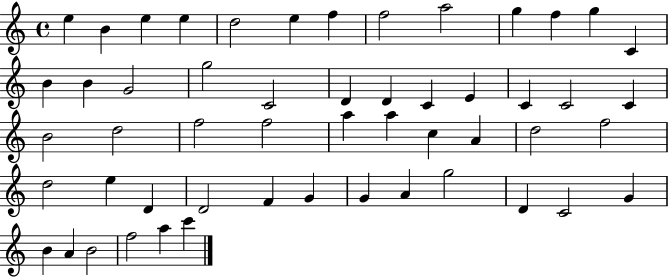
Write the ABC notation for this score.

X:1
T:
M:C
L:1/8
K:C
e2 B2 e2 e2 | d4 e2 f2 | f4 a4 | g2 f2 g2 C2 |
B2 B2 G4 | g4 C4 | D2 D2 C2 E2 | C2 C4 C2 |
B4 d4 | f4 f4 | a2 a2 c2 A2 | d4 f4 |
d4 e2 D2 | D4 F2 G2 | G2 A2 g4 | D2 C4 G2 |
B2 A2 B4 | f4 a2 c'2 |]